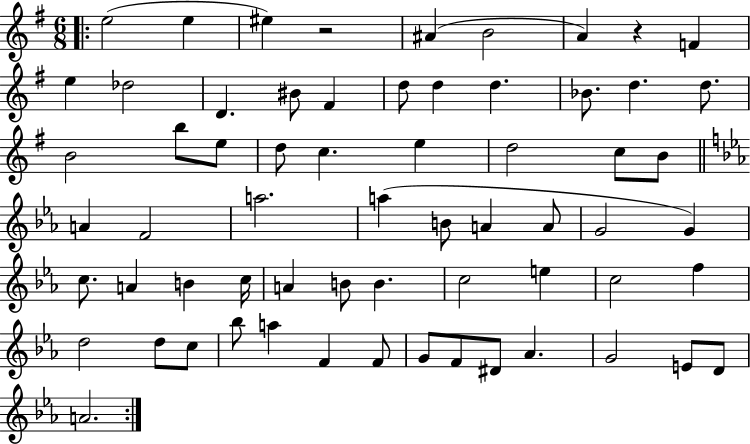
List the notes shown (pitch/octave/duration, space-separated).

E5/h E5/q E#5/q R/h A#4/q B4/h A4/q R/q F4/q E5/q Db5/h D4/q. B#4/e F#4/q D5/e D5/q D5/q. Bb4/e. D5/q. D5/e. B4/h B5/e E5/e D5/e C5/q. E5/q D5/h C5/e B4/e A4/q F4/h A5/h. A5/q B4/e A4/q A4/e G4/h G4/q C5/e. A4/q B4/q C5/s A4/q B4/e B4/q. C5/h E5/q C5/h F5/q D5/h D5/e C5/e Bb5/e A5/q F4/q F4/e G4/e F4/e D#4/e Ab4/q. G4/h E4/e D4/e A4/h.